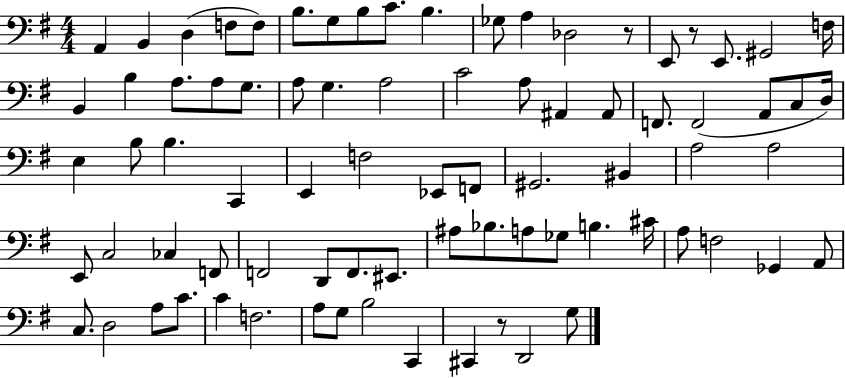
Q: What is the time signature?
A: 4/4